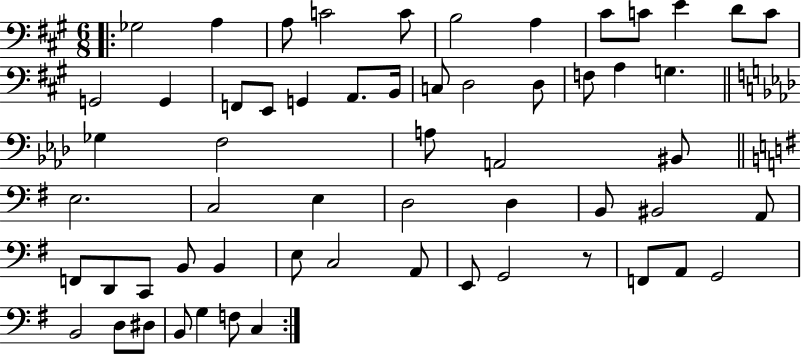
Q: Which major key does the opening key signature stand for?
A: A major